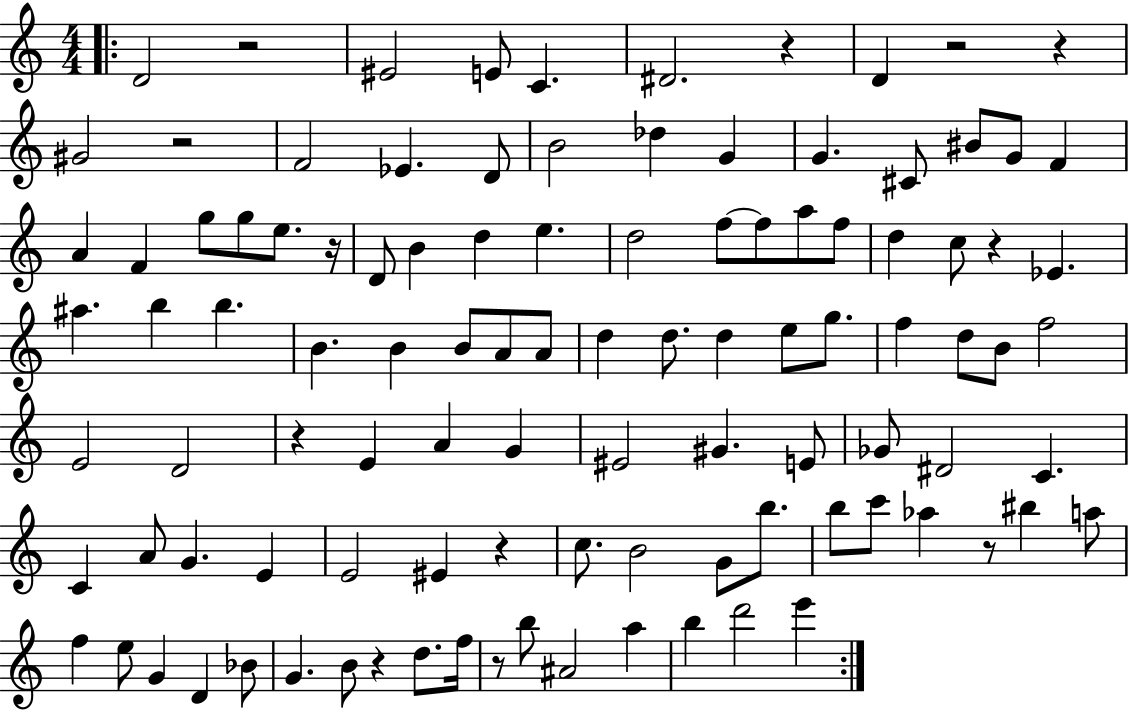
D4/h R/h E#4/h E4/e C4/q. D#4/h. R/q D4/q R/h R/q G#4/h R/h F4/h Eb4/q. D4/e B4/h Db5/q G4/q G4/q. C#4/e B#4/e G4/e F4/q A4/q F4/q G5/e G5/e E5/e. R/s D4/e B4/q D5/q E5/q. D5/h F5/e F5/e A5/e F5/e D5/q C5/e R/q Eb4/q. A#5/q. B5/q B5/q. B4/q. B4/q B4/e A4/e A4/e D5/q D5/e. D5/q E5/e G5/e. F5/q D5/e B4/e F5/h E4/h D4/h R/q E4/q A4/q G4/q E#4/h G#4/q. E4/e Gb4/e D#4/h C4/q. C4/q A4/e G4/q. E4/q E4/h E#4/q R/q C5/e. B4/h G4/e B5/e. B5/e C6/e Ab5/q R/e B#5/q A5/e F5/q E5/e G4/q D4/q Bb4/e G4/q. B4/e R/q D5/e. F5/s R/e B5/e A#4/h A5/q B5/q D6/h E6/q